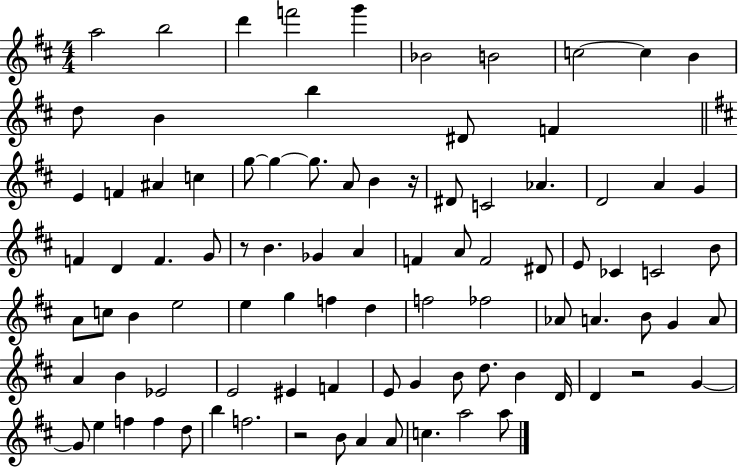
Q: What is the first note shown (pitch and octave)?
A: A5